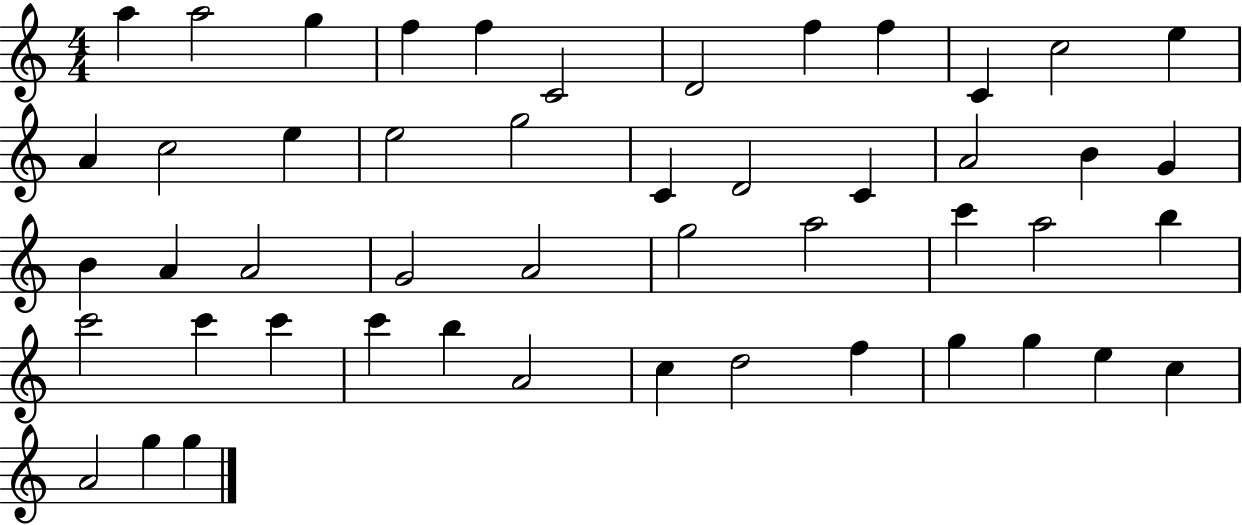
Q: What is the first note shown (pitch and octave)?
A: A5